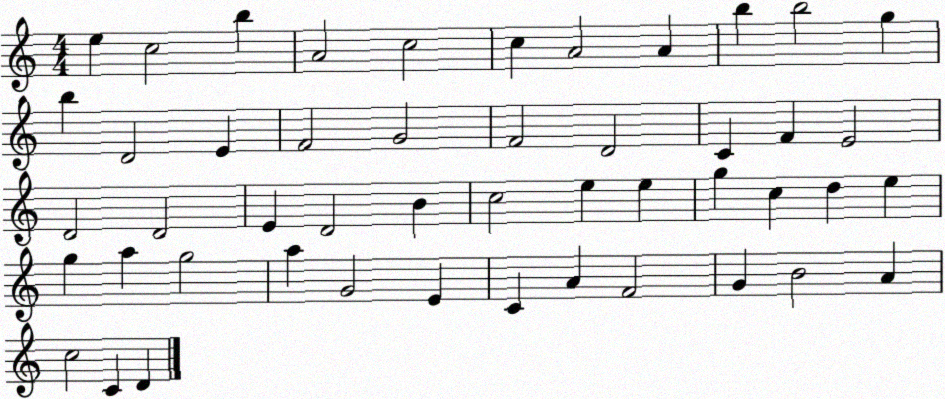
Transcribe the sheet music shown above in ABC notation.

X:1
T:
M:4/4
L:1/8
K:C
e2 c4 b2 | A4 c4 | c2 A4 A2 | b2 b4 g2 |
b2 D4 E2 | F4 G4 | F4 D4 | C2 F2 E4 |
D4 D4 | E2 D4 B2 | c4 e2 e2 | g2 c2 d2 e2 |
g2 a2 g4 | a2 G4 E2 | C2 A2 F4 | G2 B4 A2 |
c4 C2 D2 |]